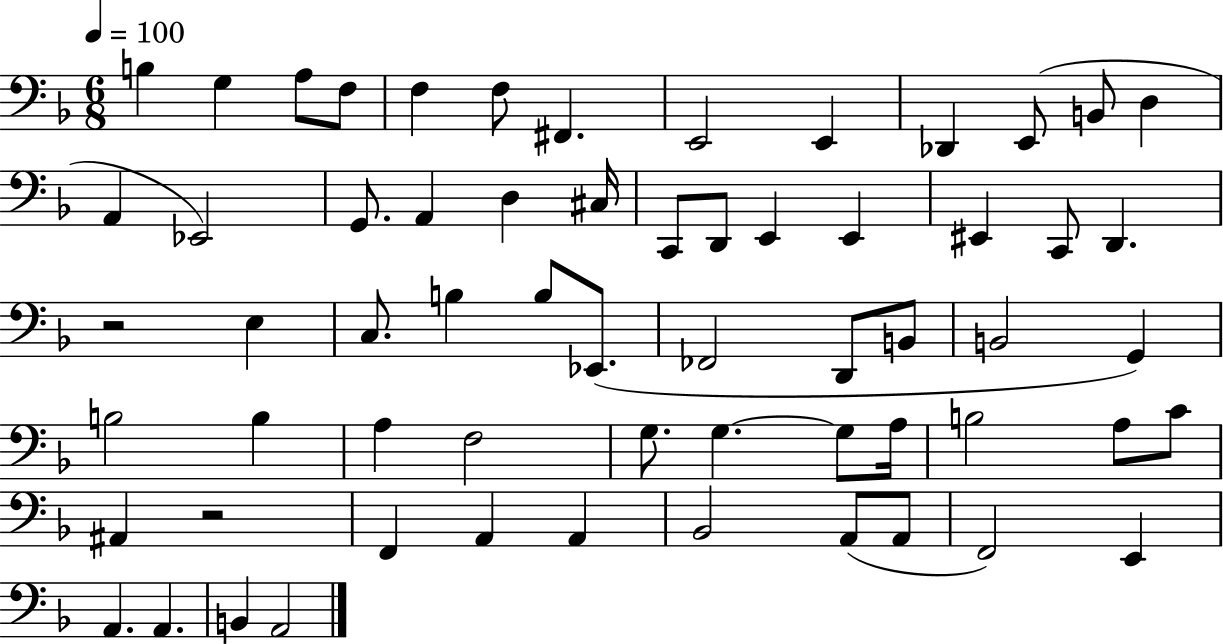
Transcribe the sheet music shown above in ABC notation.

X:1
T:
M:6/8
L:1/8
Q:1/4=100
K:F clef=bass
=B,2 G,2 A, F, | F,2 F, ^F,,3 | E,,4 E,,2 | _D,,2 (E,, =B,, =D,2 |
A,,2 _E,,4) | G,,3/2 A,,2 D,2 ^C,/2 | C,, D,, E,,2 E,,2 | ^E,,2 C,, D,,3 |
z4 E,2 | C,3/2 =B,2 =B, (_E,,3/2 | _F,,4 D,, =B,, | =B,,4 G,,2) |
=B,4 =B,2 | A,2 F,4 | G,3/2 G,3- G, A,/2 | =B,4 A, C |
^A,,2 z4 | F,,2 A,,2 A,,2 | B,,4 (A,, A,, | F,,4) E,,2 |
A,,3 A,,3 | =B,,2 A,,4 |]